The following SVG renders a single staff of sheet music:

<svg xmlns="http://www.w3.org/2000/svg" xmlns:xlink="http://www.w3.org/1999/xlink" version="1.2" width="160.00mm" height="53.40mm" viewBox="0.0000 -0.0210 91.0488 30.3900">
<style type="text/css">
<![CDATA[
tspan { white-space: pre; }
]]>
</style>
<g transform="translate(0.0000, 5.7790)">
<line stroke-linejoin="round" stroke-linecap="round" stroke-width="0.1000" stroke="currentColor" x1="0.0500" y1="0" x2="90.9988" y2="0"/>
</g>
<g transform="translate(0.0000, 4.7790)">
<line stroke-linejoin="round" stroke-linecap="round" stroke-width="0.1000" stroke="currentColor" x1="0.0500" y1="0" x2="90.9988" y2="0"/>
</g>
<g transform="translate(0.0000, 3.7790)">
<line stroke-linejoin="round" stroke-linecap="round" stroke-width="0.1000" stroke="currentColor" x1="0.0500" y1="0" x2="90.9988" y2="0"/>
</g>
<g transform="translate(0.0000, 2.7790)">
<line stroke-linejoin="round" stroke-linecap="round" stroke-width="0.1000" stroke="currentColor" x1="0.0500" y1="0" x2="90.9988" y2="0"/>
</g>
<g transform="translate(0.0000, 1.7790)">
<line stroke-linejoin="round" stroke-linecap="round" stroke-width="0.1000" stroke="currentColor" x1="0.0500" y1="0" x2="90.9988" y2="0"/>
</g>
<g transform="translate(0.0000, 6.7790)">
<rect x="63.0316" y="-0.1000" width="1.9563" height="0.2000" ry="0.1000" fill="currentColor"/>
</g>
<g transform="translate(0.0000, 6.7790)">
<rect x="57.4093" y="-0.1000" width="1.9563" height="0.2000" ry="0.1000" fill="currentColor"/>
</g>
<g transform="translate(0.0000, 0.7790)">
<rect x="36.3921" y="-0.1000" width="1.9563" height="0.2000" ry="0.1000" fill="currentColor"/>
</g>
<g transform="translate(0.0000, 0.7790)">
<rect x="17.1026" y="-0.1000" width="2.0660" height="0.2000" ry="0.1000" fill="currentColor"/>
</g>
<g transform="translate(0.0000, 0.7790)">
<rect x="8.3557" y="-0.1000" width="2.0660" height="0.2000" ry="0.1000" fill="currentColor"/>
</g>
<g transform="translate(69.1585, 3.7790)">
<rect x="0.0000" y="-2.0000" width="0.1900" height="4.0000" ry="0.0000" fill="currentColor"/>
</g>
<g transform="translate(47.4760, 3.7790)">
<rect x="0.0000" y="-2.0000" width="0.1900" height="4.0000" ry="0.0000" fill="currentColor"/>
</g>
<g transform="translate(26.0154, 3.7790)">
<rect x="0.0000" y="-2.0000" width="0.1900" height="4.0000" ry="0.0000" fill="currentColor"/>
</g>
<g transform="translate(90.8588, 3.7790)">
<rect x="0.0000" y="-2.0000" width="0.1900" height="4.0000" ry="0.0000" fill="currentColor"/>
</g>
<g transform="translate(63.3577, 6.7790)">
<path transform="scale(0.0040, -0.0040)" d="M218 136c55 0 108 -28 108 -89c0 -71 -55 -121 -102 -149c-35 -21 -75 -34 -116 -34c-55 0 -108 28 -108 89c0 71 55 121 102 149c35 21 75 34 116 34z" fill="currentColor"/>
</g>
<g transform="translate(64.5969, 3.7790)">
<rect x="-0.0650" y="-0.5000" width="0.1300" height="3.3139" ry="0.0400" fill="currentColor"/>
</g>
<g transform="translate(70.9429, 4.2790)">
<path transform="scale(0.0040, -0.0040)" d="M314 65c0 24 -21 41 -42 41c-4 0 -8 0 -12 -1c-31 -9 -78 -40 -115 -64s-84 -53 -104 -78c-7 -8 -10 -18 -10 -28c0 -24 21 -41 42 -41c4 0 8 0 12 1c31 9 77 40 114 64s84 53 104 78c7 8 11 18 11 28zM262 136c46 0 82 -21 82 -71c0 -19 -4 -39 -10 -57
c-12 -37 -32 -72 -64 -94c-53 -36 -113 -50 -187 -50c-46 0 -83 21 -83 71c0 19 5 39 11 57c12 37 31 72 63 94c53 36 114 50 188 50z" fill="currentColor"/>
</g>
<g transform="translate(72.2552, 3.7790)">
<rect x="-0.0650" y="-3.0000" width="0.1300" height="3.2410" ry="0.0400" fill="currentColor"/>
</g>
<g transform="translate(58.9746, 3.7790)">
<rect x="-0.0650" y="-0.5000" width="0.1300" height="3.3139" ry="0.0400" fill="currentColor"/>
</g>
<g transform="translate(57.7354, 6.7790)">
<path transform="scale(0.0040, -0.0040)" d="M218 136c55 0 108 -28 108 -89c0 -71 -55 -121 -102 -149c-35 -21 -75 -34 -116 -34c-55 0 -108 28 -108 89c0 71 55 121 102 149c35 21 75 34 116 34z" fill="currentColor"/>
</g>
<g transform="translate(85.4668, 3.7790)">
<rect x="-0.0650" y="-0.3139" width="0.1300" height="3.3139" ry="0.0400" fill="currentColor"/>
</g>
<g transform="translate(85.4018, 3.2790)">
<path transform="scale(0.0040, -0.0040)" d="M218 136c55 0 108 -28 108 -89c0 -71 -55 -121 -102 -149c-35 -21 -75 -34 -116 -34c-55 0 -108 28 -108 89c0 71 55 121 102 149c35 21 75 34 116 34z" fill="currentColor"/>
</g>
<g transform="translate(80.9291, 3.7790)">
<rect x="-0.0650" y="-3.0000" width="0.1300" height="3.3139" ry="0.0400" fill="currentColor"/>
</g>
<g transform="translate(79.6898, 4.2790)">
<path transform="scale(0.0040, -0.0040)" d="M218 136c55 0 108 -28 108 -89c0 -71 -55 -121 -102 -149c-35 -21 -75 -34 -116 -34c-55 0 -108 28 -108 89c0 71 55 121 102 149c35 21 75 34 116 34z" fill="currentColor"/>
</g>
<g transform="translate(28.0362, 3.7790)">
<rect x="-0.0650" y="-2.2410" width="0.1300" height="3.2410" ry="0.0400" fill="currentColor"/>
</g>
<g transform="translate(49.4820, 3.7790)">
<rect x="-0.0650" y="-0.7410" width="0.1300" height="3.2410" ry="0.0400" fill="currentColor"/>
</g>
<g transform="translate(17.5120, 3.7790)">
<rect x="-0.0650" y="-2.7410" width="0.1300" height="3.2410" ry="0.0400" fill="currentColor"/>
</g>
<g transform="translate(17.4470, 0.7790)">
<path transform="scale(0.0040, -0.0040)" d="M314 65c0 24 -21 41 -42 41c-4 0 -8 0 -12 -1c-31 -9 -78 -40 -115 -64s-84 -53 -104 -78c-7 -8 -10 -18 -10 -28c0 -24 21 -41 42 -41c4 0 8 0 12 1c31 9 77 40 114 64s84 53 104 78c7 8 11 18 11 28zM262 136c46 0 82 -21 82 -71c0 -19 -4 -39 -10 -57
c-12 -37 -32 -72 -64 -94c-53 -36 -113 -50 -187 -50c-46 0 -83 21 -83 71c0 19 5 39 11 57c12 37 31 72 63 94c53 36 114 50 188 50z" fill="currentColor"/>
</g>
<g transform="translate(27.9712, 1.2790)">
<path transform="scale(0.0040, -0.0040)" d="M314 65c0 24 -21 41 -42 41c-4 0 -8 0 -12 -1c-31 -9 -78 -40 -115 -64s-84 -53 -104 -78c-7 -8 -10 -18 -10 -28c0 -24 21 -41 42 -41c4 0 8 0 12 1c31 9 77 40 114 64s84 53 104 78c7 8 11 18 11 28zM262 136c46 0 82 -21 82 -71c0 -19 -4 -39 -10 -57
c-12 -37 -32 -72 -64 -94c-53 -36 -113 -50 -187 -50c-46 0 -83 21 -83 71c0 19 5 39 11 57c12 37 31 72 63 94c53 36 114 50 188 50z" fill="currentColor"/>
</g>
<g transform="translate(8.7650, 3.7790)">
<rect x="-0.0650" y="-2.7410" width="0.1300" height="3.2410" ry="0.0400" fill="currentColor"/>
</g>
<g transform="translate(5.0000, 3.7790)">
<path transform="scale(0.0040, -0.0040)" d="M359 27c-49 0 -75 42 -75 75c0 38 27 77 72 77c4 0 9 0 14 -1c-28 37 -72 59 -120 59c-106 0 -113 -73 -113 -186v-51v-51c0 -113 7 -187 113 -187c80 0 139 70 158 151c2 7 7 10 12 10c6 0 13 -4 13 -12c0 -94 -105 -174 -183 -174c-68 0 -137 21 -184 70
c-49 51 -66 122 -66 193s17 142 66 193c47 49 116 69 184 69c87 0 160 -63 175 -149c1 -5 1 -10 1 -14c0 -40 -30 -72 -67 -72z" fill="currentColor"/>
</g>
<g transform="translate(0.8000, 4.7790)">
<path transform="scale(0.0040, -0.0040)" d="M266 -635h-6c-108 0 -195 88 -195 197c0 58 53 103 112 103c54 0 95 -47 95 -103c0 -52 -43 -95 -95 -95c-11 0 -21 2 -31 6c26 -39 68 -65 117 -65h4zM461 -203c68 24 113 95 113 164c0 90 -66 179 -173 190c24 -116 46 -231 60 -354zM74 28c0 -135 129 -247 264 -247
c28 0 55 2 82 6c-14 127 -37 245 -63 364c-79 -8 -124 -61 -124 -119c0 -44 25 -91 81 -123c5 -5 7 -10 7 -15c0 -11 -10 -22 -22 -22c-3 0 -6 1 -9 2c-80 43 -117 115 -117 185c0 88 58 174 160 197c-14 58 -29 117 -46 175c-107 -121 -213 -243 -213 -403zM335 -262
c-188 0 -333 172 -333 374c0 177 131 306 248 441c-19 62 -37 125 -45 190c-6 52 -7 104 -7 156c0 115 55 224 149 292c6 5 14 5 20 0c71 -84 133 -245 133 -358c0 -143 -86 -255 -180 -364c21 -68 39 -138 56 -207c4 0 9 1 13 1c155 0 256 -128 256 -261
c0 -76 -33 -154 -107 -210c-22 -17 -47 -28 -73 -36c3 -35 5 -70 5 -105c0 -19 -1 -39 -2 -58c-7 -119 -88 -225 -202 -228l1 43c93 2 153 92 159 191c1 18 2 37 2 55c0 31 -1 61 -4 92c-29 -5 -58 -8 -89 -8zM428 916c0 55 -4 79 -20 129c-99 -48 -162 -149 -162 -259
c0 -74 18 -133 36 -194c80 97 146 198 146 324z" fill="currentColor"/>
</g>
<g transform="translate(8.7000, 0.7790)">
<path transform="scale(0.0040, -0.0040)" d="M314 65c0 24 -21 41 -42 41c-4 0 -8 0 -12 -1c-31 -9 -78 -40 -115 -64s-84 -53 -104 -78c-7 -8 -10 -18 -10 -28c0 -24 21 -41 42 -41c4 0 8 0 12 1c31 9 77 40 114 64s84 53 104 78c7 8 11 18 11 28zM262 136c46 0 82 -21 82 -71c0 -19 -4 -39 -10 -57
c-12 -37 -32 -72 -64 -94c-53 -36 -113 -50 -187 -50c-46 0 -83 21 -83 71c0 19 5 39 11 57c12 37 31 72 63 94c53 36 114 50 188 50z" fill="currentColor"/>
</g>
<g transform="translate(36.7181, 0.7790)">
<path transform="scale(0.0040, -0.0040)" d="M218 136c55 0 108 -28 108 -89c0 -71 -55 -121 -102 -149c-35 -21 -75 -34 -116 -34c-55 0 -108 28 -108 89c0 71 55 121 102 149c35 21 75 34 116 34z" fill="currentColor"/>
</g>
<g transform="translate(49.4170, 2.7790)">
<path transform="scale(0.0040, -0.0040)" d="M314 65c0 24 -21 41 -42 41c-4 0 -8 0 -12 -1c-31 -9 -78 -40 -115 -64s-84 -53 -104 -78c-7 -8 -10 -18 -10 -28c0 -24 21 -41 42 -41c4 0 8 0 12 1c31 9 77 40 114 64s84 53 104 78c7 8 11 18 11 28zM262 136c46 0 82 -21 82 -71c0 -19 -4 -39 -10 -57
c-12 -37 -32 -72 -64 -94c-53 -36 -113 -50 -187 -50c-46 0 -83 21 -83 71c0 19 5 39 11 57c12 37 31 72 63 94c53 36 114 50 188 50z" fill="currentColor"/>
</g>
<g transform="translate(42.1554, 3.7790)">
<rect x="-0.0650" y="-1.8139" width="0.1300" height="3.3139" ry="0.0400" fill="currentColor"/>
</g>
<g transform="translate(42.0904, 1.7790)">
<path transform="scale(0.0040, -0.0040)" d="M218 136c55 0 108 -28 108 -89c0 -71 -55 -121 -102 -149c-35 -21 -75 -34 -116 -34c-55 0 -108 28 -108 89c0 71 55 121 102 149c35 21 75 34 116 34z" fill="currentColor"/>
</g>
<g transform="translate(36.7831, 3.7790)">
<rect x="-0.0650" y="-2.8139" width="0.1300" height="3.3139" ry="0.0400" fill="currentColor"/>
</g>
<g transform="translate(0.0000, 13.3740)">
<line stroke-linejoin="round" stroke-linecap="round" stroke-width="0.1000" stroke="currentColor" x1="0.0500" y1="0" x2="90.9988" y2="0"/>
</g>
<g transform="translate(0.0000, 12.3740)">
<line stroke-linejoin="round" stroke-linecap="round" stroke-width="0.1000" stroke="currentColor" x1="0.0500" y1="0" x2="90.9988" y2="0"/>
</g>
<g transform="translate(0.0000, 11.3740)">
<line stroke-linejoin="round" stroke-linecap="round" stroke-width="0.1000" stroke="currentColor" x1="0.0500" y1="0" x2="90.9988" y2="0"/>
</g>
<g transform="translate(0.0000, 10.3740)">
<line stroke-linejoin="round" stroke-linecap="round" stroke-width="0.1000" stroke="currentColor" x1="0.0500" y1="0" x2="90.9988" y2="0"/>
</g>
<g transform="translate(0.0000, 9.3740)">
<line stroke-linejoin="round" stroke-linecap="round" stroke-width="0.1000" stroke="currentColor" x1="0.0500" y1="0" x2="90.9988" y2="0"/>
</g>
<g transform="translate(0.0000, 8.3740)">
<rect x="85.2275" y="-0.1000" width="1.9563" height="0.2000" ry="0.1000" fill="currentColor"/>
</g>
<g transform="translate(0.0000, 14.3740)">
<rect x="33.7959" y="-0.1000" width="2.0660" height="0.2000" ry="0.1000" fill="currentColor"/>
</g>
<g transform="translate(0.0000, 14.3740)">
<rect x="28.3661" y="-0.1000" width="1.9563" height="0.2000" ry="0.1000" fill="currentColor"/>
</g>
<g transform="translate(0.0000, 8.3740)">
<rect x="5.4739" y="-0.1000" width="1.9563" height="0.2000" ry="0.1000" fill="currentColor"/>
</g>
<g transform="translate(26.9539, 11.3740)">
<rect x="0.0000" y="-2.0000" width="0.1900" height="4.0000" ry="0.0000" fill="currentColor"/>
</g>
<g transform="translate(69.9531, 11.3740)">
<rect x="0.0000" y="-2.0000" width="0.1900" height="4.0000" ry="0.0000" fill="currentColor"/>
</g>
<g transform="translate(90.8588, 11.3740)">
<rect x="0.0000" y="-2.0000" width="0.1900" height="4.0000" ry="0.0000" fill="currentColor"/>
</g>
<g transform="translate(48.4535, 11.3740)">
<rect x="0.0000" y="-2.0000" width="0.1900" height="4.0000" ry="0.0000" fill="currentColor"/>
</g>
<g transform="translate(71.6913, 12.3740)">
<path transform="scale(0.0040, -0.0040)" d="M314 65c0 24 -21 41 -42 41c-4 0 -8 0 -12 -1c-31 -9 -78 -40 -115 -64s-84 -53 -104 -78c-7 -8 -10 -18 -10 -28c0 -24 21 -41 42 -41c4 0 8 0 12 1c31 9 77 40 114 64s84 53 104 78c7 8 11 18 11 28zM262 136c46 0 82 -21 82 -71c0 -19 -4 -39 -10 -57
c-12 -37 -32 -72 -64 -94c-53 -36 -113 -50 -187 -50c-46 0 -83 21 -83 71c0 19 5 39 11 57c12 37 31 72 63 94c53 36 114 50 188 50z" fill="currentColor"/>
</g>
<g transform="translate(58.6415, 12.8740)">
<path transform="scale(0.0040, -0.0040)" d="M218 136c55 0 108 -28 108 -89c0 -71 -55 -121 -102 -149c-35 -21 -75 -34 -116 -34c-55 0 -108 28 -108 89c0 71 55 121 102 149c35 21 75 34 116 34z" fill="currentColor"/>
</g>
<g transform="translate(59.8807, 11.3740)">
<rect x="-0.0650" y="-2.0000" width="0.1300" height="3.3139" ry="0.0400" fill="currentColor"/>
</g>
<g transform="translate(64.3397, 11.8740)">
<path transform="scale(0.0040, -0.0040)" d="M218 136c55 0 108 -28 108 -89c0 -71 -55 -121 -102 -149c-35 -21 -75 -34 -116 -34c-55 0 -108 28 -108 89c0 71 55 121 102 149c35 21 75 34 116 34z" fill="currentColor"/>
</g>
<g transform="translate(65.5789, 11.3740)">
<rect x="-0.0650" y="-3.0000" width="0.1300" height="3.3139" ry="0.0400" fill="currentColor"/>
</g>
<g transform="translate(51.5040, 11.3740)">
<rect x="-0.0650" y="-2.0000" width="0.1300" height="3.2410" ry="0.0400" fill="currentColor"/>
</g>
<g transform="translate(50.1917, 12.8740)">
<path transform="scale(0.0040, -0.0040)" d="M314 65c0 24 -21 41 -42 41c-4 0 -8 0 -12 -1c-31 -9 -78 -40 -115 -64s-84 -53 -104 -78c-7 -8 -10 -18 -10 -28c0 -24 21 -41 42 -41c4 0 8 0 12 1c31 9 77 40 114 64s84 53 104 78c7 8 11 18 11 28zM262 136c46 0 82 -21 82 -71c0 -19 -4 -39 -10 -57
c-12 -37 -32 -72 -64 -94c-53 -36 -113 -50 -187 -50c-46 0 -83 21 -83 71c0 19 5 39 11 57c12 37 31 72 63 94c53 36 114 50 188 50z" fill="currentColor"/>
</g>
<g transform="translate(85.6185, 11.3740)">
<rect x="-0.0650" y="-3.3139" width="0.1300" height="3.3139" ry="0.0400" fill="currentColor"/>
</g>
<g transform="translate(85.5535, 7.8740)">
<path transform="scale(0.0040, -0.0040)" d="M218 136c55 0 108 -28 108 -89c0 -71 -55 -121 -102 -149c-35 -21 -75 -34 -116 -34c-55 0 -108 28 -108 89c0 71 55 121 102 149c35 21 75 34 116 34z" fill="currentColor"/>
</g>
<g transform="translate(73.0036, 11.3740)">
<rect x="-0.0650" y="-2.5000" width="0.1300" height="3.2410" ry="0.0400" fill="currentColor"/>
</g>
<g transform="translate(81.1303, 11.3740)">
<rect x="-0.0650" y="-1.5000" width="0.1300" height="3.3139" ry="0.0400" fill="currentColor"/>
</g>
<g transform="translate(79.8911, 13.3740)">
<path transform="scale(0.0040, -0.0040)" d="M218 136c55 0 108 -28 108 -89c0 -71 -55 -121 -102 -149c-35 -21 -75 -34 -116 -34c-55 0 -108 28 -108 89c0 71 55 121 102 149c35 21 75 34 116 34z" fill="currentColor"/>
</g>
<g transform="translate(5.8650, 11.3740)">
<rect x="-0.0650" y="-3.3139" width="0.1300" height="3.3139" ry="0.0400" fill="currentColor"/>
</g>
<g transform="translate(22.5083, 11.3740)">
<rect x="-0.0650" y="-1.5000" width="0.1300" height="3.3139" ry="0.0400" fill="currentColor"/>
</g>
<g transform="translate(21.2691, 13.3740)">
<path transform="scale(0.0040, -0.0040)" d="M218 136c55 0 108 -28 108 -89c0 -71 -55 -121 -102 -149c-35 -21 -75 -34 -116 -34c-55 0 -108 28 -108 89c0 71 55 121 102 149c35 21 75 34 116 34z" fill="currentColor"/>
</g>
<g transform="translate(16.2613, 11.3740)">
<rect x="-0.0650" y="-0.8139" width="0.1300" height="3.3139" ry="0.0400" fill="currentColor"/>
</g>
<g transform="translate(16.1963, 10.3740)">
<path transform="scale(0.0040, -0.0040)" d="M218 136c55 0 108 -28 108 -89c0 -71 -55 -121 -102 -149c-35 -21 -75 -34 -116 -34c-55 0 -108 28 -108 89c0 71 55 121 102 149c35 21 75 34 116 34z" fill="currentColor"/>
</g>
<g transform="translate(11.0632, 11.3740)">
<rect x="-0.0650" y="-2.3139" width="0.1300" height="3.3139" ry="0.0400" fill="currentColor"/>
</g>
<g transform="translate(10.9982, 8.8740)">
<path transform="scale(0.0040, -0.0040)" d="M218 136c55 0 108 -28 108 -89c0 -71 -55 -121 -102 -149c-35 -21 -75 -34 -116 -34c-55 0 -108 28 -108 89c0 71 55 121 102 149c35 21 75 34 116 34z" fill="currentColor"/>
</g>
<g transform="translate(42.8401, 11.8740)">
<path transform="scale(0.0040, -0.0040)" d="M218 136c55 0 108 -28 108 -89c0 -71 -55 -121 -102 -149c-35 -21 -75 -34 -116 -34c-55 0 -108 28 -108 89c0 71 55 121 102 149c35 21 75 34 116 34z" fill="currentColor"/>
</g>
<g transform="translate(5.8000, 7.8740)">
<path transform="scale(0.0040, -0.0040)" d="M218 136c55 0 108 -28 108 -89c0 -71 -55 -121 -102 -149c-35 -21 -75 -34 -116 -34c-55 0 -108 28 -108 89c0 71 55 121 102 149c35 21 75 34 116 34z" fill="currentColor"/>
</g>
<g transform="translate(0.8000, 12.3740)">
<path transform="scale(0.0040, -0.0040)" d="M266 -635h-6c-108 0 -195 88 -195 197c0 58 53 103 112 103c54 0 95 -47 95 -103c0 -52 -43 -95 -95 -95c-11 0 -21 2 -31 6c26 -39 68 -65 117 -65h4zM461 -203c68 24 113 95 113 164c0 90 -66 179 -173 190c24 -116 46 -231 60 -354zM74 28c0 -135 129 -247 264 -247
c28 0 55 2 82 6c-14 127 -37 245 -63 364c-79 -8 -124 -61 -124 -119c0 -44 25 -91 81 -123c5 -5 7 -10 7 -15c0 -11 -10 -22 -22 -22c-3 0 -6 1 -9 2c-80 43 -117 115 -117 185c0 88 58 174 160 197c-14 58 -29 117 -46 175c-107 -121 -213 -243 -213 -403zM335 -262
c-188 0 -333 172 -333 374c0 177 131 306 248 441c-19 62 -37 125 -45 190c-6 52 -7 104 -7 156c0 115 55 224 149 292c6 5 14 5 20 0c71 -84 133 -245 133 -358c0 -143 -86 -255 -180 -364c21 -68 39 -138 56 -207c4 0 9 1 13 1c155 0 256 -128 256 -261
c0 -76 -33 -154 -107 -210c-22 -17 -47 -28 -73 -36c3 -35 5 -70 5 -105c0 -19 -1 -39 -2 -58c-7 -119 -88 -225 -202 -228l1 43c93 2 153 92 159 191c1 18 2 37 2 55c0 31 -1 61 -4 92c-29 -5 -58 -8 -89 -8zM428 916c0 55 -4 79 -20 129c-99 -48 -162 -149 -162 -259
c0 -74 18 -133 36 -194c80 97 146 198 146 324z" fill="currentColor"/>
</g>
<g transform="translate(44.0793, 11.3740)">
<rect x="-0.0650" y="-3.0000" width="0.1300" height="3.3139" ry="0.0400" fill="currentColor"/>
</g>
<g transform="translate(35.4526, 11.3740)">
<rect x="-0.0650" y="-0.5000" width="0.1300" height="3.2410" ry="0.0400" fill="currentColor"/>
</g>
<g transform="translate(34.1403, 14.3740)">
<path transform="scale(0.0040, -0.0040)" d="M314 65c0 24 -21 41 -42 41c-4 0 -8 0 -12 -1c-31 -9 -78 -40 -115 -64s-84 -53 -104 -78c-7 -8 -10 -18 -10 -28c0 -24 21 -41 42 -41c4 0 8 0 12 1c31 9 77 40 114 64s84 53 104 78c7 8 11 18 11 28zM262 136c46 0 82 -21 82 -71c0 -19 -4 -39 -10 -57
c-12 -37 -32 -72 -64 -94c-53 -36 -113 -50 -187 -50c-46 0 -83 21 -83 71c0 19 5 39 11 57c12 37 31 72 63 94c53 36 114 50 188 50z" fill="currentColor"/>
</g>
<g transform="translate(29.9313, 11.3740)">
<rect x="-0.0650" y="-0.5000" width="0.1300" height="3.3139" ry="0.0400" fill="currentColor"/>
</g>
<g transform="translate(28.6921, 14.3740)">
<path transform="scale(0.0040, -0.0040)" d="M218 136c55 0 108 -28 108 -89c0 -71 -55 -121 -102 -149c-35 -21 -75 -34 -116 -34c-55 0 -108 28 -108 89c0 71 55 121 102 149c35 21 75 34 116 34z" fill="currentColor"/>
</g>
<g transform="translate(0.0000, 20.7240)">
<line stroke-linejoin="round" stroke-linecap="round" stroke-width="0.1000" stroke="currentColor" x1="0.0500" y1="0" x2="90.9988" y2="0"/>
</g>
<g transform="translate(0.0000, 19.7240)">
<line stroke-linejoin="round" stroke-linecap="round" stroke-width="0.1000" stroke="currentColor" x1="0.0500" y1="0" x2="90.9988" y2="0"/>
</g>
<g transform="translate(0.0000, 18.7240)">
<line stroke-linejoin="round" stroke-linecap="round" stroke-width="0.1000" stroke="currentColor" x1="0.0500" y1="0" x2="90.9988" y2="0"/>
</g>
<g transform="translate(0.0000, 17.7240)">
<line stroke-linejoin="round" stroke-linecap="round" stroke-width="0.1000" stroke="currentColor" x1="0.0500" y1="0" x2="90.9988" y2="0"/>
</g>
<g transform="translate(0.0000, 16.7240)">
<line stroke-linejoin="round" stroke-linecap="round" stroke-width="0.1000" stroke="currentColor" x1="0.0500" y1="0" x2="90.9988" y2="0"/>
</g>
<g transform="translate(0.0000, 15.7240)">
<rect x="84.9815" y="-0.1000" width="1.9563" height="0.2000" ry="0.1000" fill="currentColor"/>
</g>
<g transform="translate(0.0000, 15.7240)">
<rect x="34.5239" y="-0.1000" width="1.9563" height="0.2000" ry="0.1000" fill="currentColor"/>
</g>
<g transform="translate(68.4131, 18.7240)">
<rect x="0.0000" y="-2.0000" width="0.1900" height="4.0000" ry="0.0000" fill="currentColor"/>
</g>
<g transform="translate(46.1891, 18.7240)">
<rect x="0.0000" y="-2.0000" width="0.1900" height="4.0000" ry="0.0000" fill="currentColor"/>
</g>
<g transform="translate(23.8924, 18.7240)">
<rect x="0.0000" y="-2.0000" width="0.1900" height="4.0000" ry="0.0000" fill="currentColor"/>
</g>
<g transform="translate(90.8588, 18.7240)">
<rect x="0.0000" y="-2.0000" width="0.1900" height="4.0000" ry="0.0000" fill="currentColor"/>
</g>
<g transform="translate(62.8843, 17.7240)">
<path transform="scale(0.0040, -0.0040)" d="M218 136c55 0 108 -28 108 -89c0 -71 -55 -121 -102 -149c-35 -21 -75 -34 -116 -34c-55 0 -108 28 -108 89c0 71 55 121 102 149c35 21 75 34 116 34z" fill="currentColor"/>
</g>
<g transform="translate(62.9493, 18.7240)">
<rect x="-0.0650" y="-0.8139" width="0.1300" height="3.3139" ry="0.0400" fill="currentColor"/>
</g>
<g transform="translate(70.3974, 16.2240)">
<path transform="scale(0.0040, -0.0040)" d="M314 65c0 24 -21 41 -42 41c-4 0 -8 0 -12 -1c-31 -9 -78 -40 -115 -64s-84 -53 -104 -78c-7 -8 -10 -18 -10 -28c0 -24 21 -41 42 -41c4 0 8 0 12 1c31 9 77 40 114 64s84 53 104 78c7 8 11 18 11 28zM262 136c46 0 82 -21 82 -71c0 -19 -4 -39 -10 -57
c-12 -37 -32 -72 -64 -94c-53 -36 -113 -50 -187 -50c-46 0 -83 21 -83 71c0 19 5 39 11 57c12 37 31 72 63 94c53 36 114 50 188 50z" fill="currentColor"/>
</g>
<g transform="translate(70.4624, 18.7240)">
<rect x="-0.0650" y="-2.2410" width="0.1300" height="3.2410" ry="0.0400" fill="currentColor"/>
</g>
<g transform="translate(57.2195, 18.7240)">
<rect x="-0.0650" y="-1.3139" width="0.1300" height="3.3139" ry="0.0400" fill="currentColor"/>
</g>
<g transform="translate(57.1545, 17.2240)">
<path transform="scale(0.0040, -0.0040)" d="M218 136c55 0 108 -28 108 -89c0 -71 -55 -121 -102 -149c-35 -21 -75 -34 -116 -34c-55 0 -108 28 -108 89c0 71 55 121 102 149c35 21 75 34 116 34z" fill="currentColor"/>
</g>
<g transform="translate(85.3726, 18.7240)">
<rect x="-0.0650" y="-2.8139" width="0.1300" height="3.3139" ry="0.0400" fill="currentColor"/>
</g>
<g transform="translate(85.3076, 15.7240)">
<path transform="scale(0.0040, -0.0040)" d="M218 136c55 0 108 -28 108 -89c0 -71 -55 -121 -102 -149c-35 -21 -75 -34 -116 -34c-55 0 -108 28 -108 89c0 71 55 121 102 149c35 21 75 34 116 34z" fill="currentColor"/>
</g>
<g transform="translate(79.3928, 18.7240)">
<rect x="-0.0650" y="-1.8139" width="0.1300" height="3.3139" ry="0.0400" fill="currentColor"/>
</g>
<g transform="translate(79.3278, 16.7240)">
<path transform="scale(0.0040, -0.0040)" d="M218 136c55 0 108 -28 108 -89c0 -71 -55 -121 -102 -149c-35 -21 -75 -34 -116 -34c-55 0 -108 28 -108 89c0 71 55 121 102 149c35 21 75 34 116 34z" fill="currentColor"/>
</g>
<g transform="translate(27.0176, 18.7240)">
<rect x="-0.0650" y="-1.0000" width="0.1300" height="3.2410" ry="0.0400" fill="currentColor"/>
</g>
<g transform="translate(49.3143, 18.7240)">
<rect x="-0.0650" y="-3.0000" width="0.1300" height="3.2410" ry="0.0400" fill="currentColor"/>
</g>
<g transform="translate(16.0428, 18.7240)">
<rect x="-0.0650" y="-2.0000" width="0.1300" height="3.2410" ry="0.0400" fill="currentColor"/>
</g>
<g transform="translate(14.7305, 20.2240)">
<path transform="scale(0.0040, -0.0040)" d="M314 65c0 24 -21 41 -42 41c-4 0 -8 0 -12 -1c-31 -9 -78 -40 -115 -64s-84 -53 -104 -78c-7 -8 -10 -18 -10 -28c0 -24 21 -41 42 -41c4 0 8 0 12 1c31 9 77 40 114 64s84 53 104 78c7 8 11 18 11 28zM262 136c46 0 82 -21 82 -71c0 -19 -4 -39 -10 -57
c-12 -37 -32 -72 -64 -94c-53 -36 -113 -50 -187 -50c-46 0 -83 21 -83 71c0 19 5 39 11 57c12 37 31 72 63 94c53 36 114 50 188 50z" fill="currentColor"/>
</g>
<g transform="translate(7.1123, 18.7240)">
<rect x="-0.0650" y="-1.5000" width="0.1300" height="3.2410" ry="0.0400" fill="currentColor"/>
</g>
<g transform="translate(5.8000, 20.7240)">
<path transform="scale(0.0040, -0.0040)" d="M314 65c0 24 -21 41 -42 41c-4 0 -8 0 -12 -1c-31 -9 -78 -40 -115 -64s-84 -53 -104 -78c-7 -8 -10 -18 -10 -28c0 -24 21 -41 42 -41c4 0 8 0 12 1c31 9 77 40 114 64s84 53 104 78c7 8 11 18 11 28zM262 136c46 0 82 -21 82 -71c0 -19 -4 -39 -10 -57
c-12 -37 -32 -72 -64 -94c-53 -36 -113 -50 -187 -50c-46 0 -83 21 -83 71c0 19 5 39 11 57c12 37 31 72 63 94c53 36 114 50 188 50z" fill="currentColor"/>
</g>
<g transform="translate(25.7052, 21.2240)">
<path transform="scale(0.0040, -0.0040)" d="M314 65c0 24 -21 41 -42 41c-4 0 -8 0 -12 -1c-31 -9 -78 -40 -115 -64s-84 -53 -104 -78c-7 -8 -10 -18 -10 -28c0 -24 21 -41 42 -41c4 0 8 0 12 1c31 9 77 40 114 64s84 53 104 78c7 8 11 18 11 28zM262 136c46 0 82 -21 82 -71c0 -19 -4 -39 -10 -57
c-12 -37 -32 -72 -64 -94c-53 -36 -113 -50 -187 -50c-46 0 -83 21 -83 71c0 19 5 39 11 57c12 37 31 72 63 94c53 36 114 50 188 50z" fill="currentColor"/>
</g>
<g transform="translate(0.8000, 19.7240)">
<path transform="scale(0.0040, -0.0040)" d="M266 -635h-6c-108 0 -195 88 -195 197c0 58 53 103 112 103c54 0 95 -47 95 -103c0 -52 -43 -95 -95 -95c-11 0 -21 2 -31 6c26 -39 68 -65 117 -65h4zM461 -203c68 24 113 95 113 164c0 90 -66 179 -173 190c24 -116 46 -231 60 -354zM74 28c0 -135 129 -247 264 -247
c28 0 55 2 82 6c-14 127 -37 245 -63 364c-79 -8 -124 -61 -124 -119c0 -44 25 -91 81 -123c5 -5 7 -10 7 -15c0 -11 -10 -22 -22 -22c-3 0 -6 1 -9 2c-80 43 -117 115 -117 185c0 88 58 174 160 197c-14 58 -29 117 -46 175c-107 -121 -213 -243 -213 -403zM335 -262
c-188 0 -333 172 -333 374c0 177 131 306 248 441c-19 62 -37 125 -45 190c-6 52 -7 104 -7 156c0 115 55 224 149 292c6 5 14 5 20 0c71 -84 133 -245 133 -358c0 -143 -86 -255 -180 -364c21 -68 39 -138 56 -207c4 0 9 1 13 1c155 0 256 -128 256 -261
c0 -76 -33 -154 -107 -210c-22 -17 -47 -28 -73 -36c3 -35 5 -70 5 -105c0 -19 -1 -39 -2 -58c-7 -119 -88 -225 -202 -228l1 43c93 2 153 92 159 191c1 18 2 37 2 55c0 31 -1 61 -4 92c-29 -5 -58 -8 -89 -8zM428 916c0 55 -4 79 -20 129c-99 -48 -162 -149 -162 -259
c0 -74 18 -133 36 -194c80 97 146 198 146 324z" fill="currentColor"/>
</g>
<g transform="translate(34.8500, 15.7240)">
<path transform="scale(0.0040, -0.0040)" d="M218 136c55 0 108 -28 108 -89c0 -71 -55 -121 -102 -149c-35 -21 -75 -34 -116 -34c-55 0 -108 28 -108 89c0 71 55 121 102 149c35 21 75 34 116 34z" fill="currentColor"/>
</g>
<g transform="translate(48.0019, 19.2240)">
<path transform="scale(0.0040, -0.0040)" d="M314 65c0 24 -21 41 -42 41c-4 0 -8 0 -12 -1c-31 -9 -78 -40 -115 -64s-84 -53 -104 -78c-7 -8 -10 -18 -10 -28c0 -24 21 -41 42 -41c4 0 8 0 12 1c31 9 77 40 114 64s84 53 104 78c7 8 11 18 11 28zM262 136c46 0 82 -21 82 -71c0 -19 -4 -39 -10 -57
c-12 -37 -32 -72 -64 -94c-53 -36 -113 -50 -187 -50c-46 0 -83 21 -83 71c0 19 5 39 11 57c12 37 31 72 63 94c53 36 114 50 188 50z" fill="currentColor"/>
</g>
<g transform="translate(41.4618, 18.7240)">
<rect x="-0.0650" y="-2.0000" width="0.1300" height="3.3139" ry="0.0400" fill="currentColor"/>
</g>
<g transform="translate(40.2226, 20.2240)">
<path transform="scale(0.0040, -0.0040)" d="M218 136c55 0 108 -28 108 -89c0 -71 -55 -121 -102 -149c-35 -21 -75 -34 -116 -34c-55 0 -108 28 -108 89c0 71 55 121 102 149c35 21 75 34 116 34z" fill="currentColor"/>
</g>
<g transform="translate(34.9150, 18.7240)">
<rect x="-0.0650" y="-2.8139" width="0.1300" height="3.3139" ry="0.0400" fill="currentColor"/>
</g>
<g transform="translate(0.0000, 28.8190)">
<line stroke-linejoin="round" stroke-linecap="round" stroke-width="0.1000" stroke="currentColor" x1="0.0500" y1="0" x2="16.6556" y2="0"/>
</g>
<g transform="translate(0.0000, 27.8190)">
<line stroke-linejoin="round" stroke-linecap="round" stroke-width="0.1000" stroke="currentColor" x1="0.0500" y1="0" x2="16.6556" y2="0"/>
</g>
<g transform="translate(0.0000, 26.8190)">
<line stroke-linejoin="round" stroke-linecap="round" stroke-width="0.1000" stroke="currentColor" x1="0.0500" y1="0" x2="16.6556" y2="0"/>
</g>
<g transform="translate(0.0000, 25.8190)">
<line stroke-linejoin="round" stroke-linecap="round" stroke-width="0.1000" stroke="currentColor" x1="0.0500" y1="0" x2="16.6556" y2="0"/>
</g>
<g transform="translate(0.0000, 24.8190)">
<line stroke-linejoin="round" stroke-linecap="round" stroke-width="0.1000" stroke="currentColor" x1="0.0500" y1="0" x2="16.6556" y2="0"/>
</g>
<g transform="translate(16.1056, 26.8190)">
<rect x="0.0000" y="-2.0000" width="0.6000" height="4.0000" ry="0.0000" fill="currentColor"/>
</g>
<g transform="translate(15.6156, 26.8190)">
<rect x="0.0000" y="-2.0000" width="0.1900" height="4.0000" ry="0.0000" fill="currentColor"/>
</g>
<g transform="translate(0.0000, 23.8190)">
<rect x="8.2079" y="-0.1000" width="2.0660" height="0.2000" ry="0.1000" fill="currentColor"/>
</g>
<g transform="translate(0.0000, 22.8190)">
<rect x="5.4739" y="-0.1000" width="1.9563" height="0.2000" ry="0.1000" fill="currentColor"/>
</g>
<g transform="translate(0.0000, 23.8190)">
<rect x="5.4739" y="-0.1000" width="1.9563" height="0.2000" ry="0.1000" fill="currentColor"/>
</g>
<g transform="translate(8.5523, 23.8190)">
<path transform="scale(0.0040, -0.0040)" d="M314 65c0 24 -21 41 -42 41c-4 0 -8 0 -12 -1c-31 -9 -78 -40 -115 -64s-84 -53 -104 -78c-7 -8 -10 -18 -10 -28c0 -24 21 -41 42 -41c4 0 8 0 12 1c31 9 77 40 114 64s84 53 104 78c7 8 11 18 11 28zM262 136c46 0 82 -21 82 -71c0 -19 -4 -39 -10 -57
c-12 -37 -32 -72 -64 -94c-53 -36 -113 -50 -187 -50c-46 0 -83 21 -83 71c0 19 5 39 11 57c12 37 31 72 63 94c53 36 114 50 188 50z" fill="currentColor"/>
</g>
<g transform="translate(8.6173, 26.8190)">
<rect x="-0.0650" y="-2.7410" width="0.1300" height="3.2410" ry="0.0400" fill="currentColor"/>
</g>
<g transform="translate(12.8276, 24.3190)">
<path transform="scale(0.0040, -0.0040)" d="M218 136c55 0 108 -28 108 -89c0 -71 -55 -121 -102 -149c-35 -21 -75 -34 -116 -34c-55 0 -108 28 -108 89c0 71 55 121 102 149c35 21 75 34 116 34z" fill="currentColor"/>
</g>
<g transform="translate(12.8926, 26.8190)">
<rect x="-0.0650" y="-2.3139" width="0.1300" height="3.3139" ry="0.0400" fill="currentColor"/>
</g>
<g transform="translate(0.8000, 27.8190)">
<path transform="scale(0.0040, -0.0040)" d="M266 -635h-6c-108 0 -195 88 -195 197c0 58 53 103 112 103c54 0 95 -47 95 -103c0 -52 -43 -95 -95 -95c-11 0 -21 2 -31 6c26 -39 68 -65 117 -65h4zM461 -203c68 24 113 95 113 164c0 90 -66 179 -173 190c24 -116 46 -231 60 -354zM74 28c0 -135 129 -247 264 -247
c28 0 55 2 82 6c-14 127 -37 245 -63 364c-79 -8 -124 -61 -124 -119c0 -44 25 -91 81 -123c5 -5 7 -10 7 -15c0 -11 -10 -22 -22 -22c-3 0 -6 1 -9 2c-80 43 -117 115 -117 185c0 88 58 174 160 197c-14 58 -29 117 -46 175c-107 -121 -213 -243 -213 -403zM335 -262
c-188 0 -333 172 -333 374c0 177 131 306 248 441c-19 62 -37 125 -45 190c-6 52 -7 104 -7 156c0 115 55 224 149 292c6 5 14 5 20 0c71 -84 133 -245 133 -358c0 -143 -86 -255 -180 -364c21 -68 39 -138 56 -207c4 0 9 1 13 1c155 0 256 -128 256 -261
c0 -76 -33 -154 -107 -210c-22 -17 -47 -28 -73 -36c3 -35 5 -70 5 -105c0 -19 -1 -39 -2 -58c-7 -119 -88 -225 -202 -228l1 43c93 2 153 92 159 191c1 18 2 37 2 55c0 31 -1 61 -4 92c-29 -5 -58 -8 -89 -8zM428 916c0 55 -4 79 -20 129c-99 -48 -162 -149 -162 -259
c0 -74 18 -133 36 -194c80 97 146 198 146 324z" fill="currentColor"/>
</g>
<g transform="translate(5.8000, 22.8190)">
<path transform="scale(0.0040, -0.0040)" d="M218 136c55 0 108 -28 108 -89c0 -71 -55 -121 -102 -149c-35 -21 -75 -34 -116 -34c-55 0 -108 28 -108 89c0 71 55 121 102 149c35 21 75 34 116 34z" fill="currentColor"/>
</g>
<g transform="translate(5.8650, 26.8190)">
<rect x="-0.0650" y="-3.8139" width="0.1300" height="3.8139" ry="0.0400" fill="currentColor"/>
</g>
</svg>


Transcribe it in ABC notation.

X:1
T:
M:C
L:1/8
K:C
a4 a4 | g4 a2 f2 | d4 C2 C2 | A4 A2 c2 |
b2 g2 d2 E2 | C2 C4 A2 | F4 F2 A2 | G4 E2 b2 |
E4 F4 | D4 a2 F2 | A4 e2 d2 | g4 f2 a2 |
c'2 a4 g2 |]